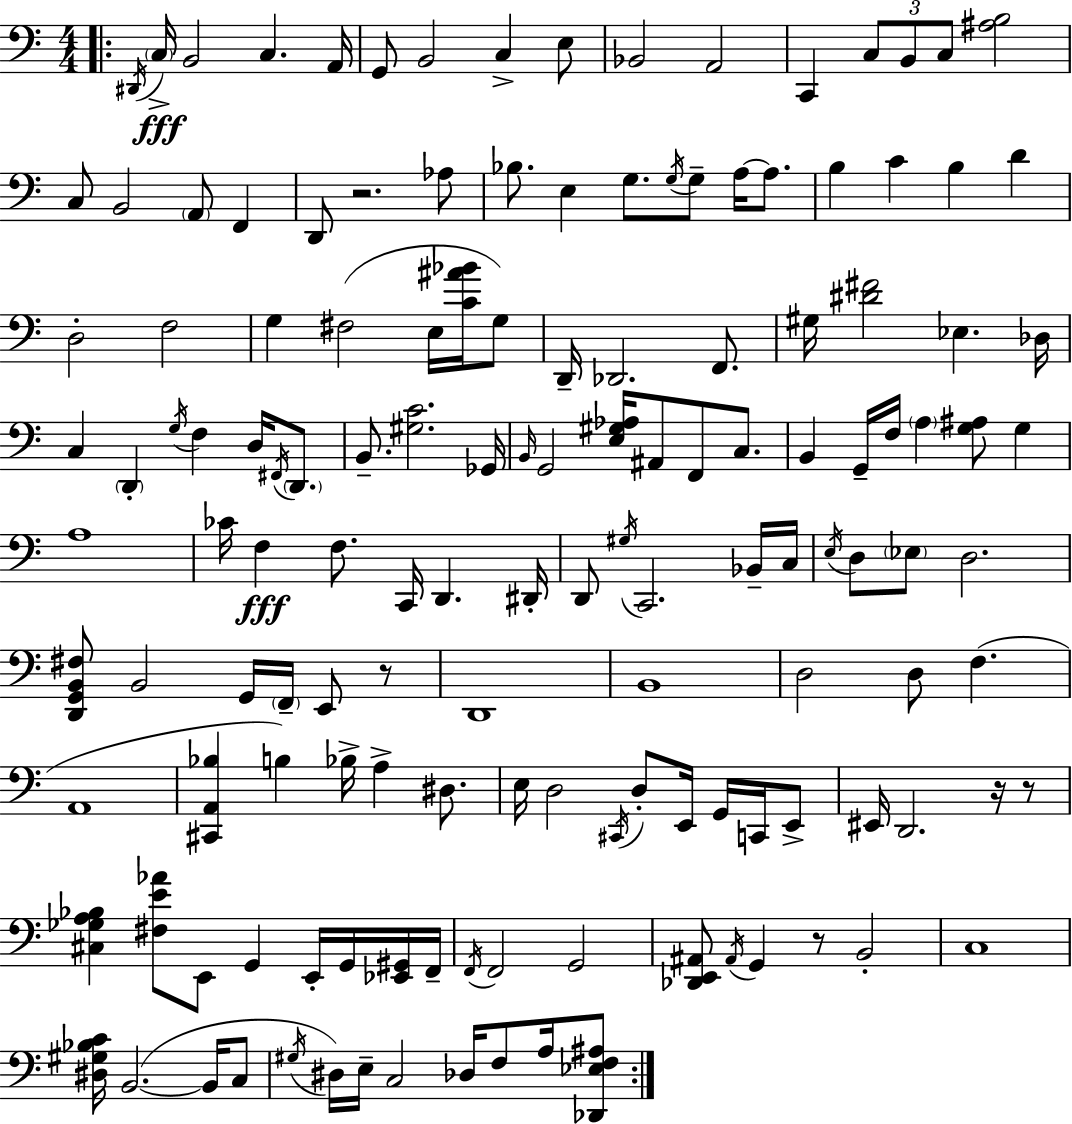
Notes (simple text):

{D#2/s} C3/s B2/h C3/q. A2/s G2/e B2/h C3/q E3/e Bb2/h A2/h C2/q 3(C3/e B2/e C3/e) [A#3,B3]/h C3/e B2/h A2/e F2/q D2/e R/h. Ab3/e Bb3/e. E3/q G3/e. {G3/s} G3/e A3/s A3/e. B3/q C4/q B3/q D4/q D3/h F3/h G3/q F#3/h E3/s [C4,A#4,Bb4]/s G3/e D2/s Db2/h. F2/e. G#3/s [D#4,F#4]/h Eb3/q. Db3/s C3/q D2/q {G3/s} F3/q D3/s {F#2/s} D2/e. B2/e. [G#3,C4]/h. Gb2/s {B2/s} G2/h [E3,G#3,Ab3]/s A#2/e F2/e C3/e. B2/q G2/s F3/s A3/q [G3,A#3]/e G3/q A3/w Cb4/s F3/q F3/e. C2/s D2/q. D#2/s D2/e {G#3/s} C2/h. Bb2/s C3/s {E3/s} D3/e Eb3/e D3/h. [D2,G2,B2,F#3]/e B2/h G2/s F2/s E2/e R/e D2/w B2/w D3/h D3/e F3/q. A2/w [C#2,A2,Bb3]/q B3/q Bb3/s A3/q D#3/e. E3/s D3/h {C#2/s} D3/e E2/s G2/s C2/s E2/e E#2/s D2/h. R/s R/e [C#3,Gb3,A3,Bb3]/q [F#3,E4,Ab4]/e E2/e G2/q E2/s G2/s [Eb2,G#2]/s F2/s {F2/s} F2/h G2/h [Db2,E2,A#2]/e {A#2/s} G2/q R/e B2/h C3/w [D#3,G#3,Bb3,C4]/s B2/h. B2/s C3/e {G#3/s} D#3/s E3/s C3/h Db3/s F3/e A3/s [Db2,Eb3,F3,A#3]/e